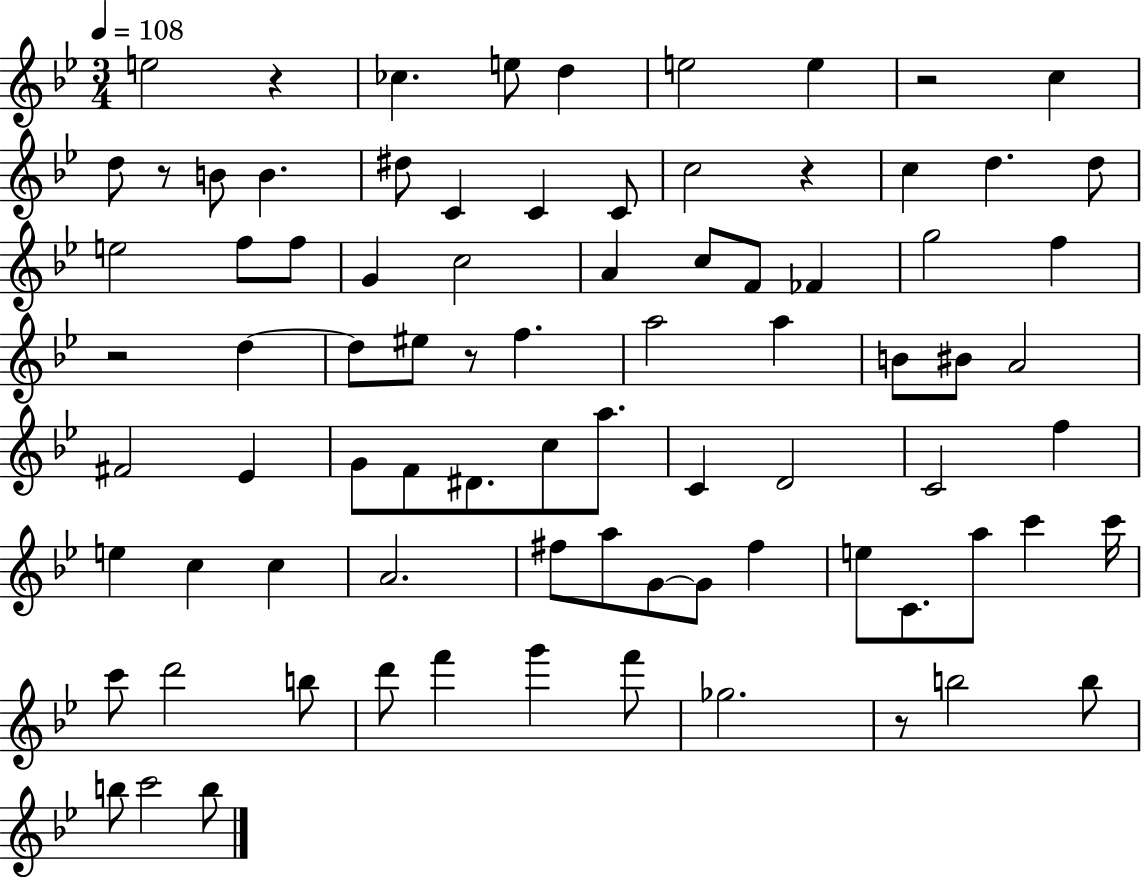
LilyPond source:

{
  \clef treble
  \numericTimeSignature
  \time 3/4
  \key bes \major
  \tempo 4 = 108
  e''2 r4 | ces''4. e''8 d''4 | e''2 e''4 | r2 c''4 | \break d''8 r8 b'8 b'4. | dis''8 c'4 c'4 c'8 | c''2 r4 | c''4 d''4. d''8 | \break e''2 f''8 f''8 | g'4 c''2 | a'4 c''8 f'8 fes'4 | g''2 f''4 | \break r2 d''4~ | d''8 eis''8 r8 f''4. | a''2 a''4 | b'8 bis'8 a'2 | \break fis'2 ees'4 | g'8 f'8 dis'8. c''8 a''8. | c'4 d'2 | c'2 f''4 | \break e''4 c''4 c''4 | a'2. | fis''8 a''8 g'8~ g'8 fis''4 | e''8 c'8. a''8 c'''4 c'''16 | \break c'''8 d'''2 b''8 | d'''8 f'''4 g'''4 f'''8 | ges''2. | r8 b''2 b''8 | \break b''8 c'''2 b''8 | \bar "|."
}